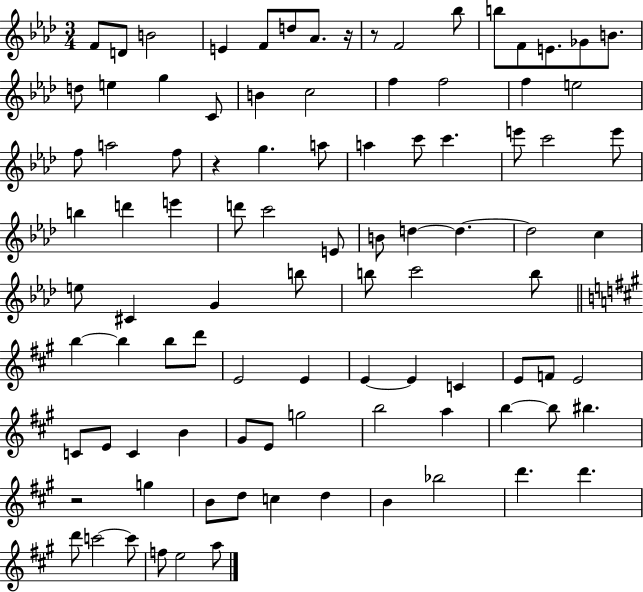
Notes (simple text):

F4/e D4/e B4/h E4/q F4/e D5/e Ab4/e. R/s R/e F4/h Bb5/e B5/e F4/e E4/e. Gb4/e B4/e. D5/e E5/q G5/q C4/e B4/q C5/h F5/q F5/h F5/q E5/h F5/e A5/h F5/e R/q G5/q. A5/e A5/q C6/e C6/q. E6/e C6/h E6/e B5/q D6/q E6/q D6/e C6/h E4/e B4/e D5/q D5/q. D5/h C5/q E5/e C#4/q G4/q B5/e B5/e C6/h B5/e B5/q B5/q B5/e D6/e E4/h E4/q E4/q E4/q C4/q E4/e F4/e E4/h C4/e E4/e C4/q B4/q G#4/e E4/e G5/h B5/h A5/q B5/q B5/e B#5/q. R/h G5/q B4/e D5/e C5/q D5/q B4/q Bb5/h D6/q. D6/q. D6/e C6/h C6/e F5/e E5/h A5/e